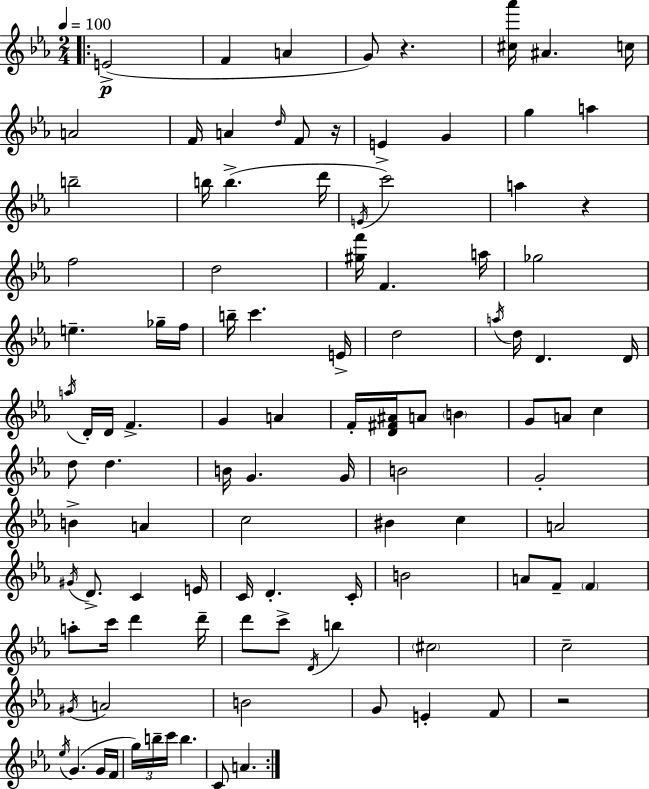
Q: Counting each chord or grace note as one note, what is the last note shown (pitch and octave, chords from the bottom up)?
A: A4